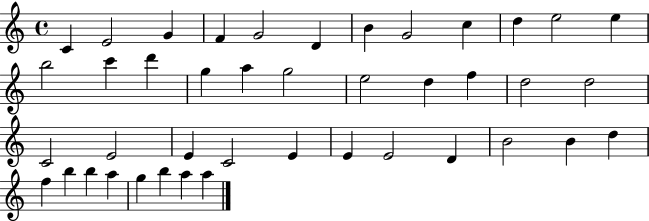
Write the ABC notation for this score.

X:1
T:
M:C
L:1/8
K:C
C2 E4 G2 | F2 G4 D2 | B2 G4 c2 | d2 e4 e2 |
b4 c'2 d'2 | g2 a2 g4 | e4 d2 f2 | d4 d4 |
C4 E4 | E2 C4 E2 | E2 E4 D2 | B4 B2 d2 |
f2 b2 b2 a2 | g2 b2 a2 a2 |]